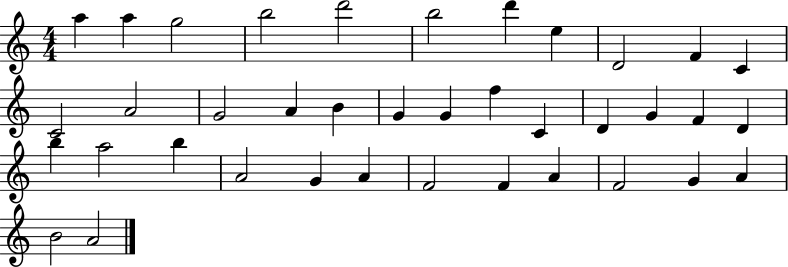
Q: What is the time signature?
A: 4/4